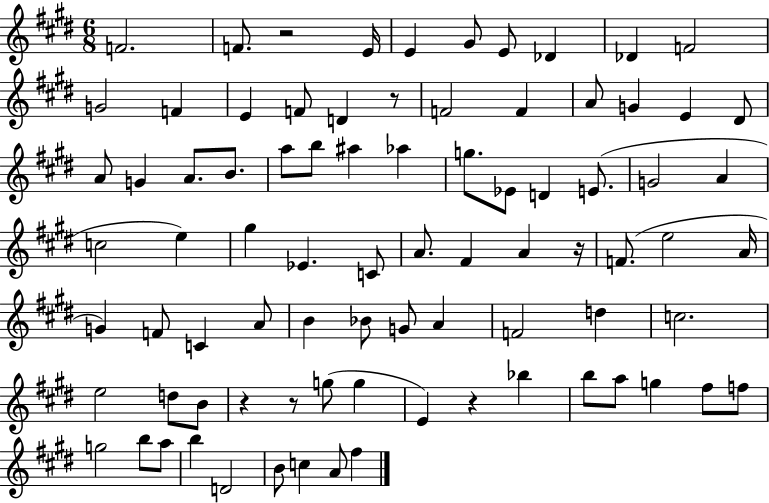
X:1
T:
M:6/8
L:1/8
K:E
=F6 | =F3/2 z4 E/2 | E2 G E _D2 | _D2 =F4 |
=G4 =F2 | E2 =F =D2 z | =F4 =F2 | A =G2 E2 D |
A =G2 A3/2 B3/2 | a b ^a2 _a2 | =g3/2 _E =D2 (=E3/2 | =G4 A2 |
=c4 e2) | g2 _E3 =C | A3/2 F2 A2 z/2 | (=F3/2 e4 A/2 |
=G2) =F =C2 A | B2 _B =G A2 | =F4 =d2 | =c6 |
e4 =d B | z2 z (=g =g2 | E2) z2 _b2 | b a =g2 f =f |
=g4 b a | b2 =D4 | B =c2 A f2 |]